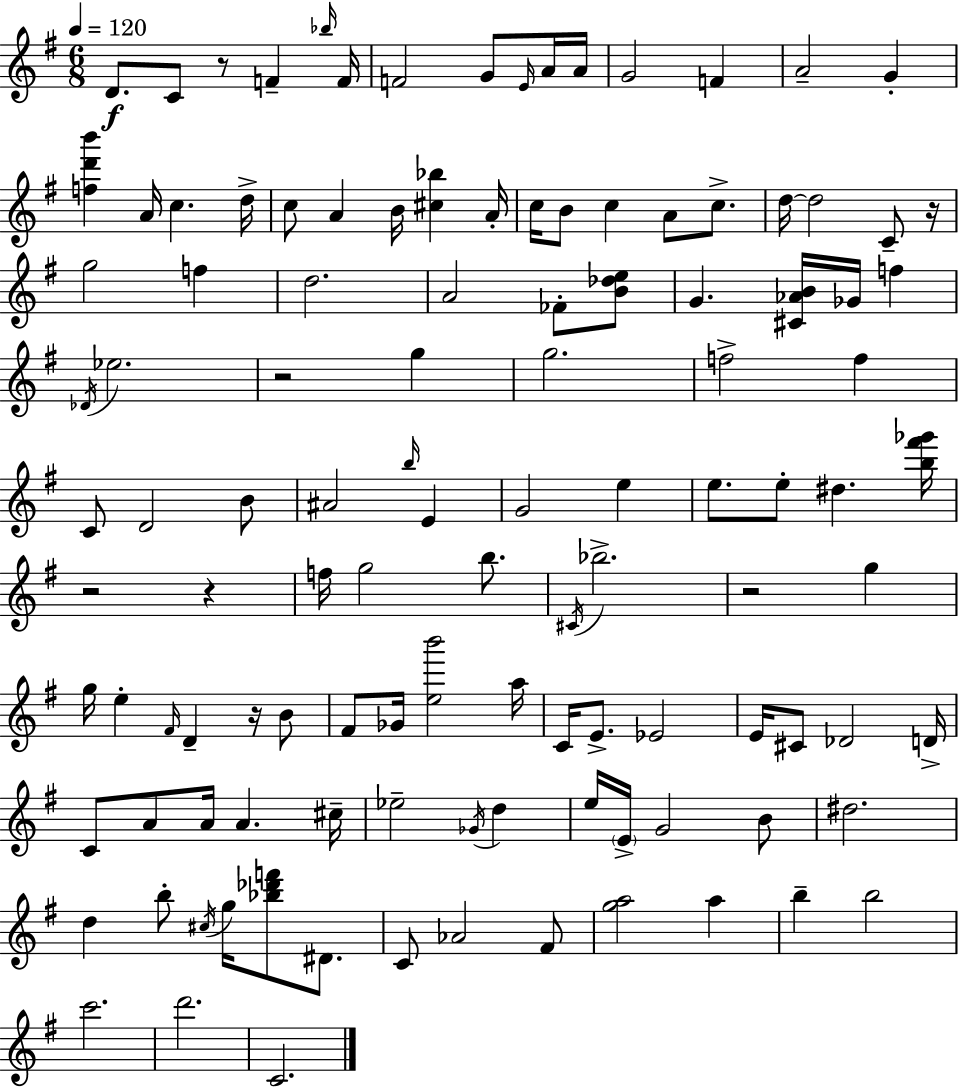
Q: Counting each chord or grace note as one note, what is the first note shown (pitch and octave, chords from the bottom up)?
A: D4